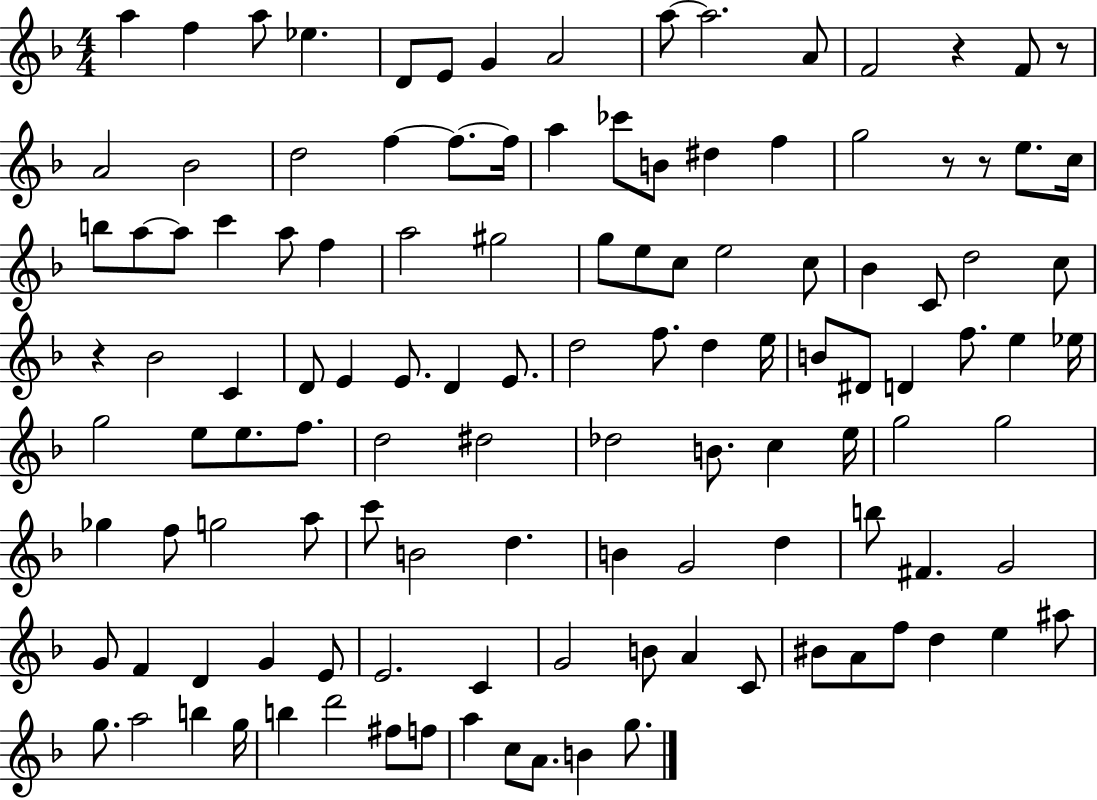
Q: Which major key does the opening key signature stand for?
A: F major